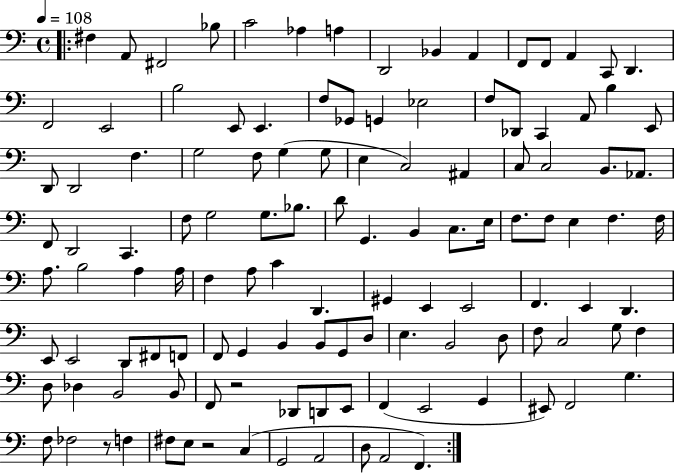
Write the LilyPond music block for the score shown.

{
  \clef bass
  \time 4/4
  \defaultTimeSignature
  \key c \major
  \tempo 4 = 108
  \repeat volta 2 { \bar ".|:" fis4 a,8 fis,2 bes8 | c'2 aes4 a4 | d,2 bes,4 a,4 | f,8 f,8 a,4 c,8 d,4. | \break f,2 e,2 | b2 e,8 e,4. | f8 ges,8 g,4 ees2 | f8 des,8 c,4 a,8 b4 e,8 | \break d,8 d,2 f4. | g2 f8 g4( g8 | e4 c2) ais,4 | c8 c2 b,8. aes,8. | \break f,8 d,2 c,4. | f8 g2 g8. bes8. | d'8 g,4. b,4 c8. e16 | f8. f8 e4 f4. f16 | \break a8. b2 a4 a16 | f4 a8 c'4 d,4. | gis,4 e,4 e,2 | f,4. e,4 d,4. | \break e,8 e,2 d,8 fis,8 f,8 | f,8 g,4 b,4 b,8 g,8 d8 | e4. b,2 d8 | f8 c2 g8 f4 | \break d8 des4 b,2 b,8 | f,8 r2 des,8 d,8 e,8 | f,4( e,2 g,4 | eis,8) f,2 g4. | \break f8 fes2 r8 f4 | fis8 e8 r2 c4( | g,2 a,2 | d8 a,2 f,4.) | \break }
}